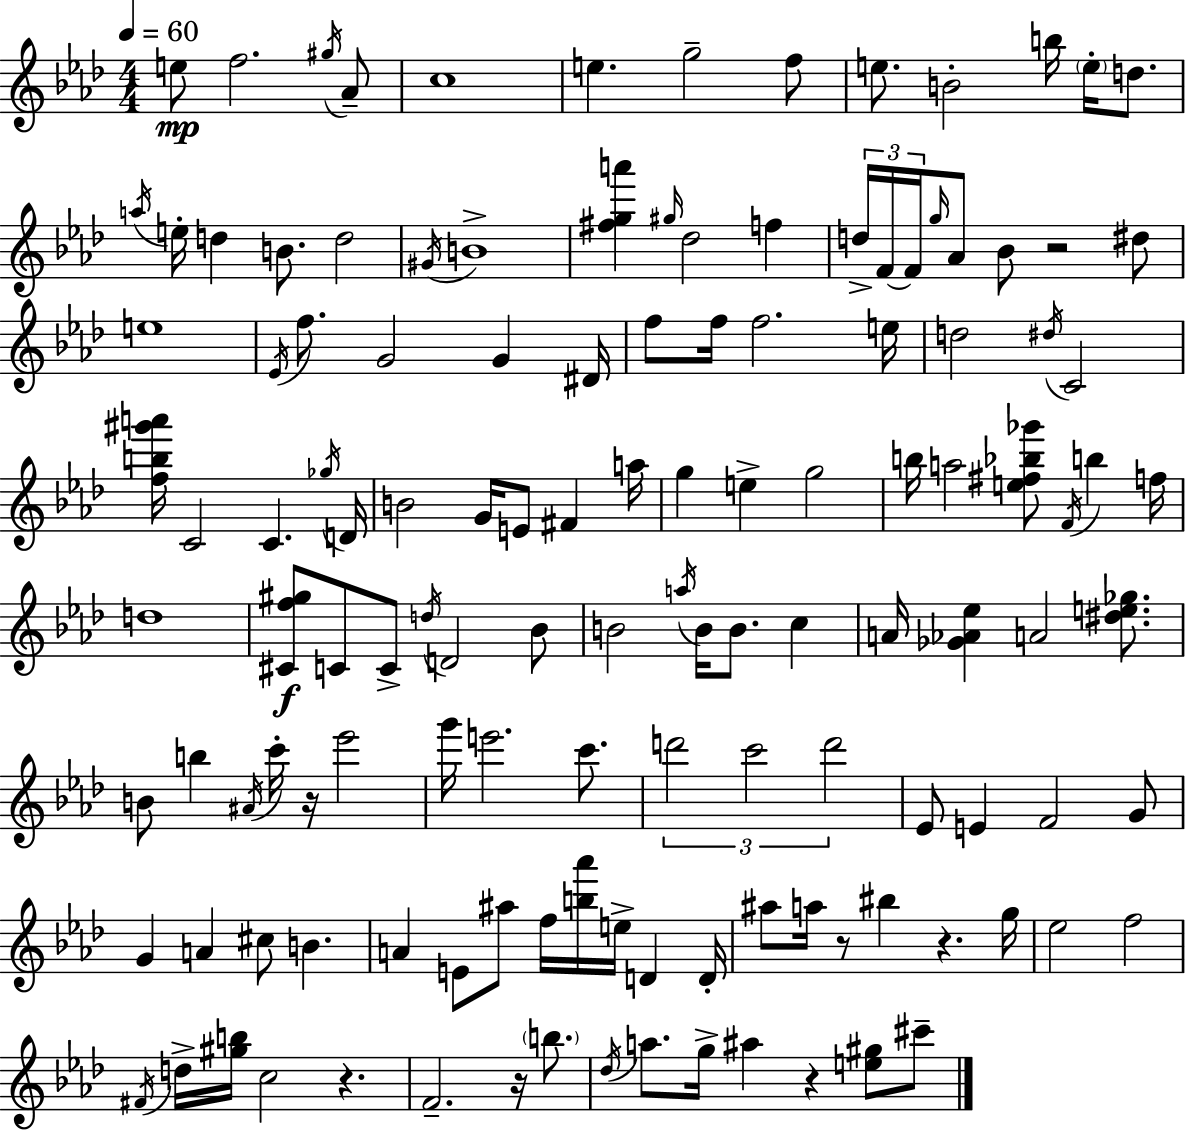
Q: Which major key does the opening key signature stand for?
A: Ab major